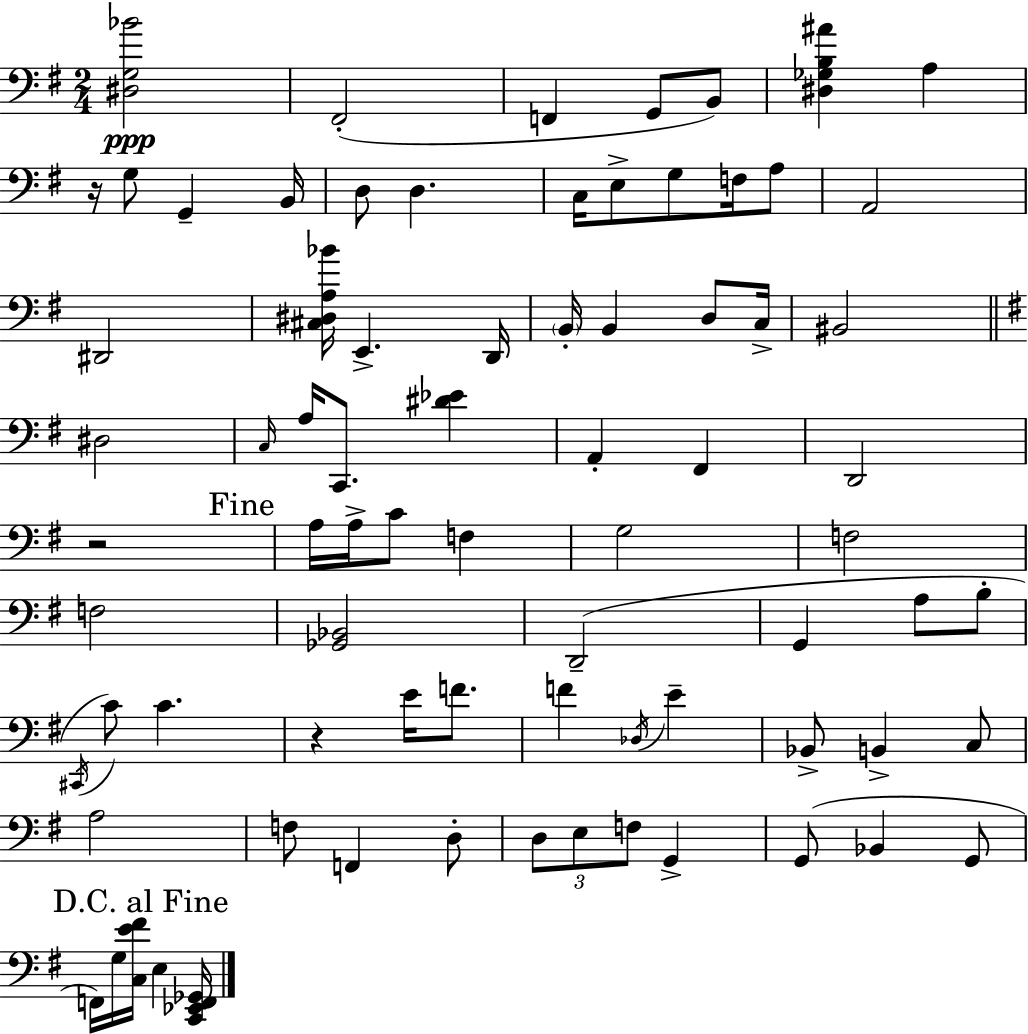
X:1
T:
M:2/4
L:1/8
K:G clef=bass
!ppp![^D,G,_B]4 | (.F,,4 | =F,,2 G,, B,,) | [^D,_G,B,^A]2 =A,2 |
z/2 G, !tenuto!G,,2 B,,/2 | D, D,3 | C,/2 !accent!E, G, =F,/2 A, | A,,4 |
^D,,4 | [^C,^D,A,_B]/2 !accent!E,,3 =D,,/2 | .B,,/2 B,,2 D, !accent!C,/2 | ^B,,4 ||
K:Em clef=bass
^D,4 | {C,/2} A,/2 C,,3/2 [^D_E]2 | .A,,2 F,,2 | D,,4 |
z4 "^Fine"| A,/2 !accent!A,/2 C =F,2 | G,4 | =F,4 |
=F,4 | [_G,,_B,,]4 | (!tenuto!D,,4 | G,,2 A, .B, |
{/^C,,/2} =C) =C3 | z2 E/2 =F3/2 | =F2 {/_D,/2} !tenuto!E2 | !accent!_B,, !accent!=B,,2 C, |
A,4 | =F, =F,,2 .D, | (3D, E, =F, !accent!G,,2 | (G,, _B,,2 G,, |
=F,,/2) G,/2 [C,E^F]/2 E,2 [C,,_E,,=F,,_G,,]/2 "^D.C. al Fine"|]